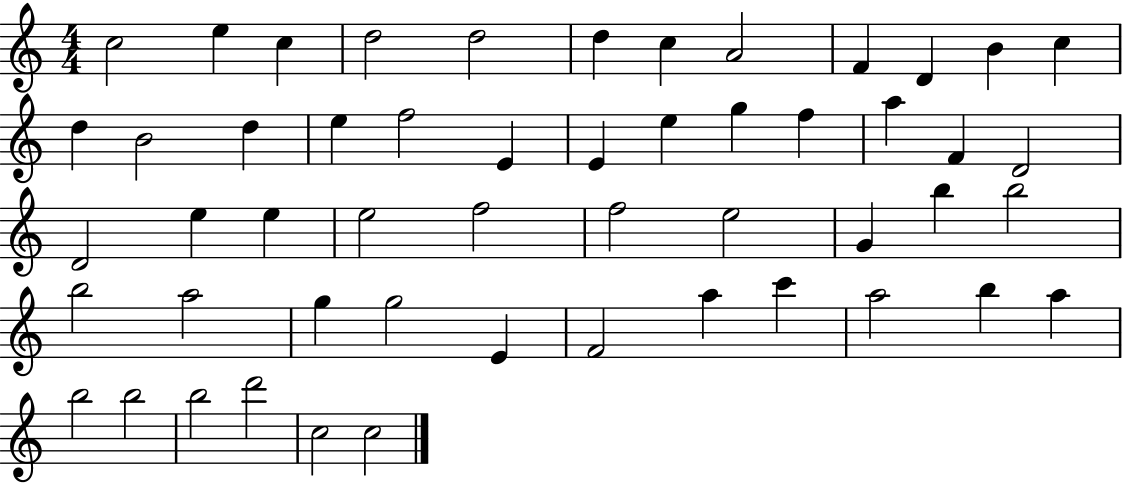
{
  \clef treble
  \numericTimeSignature
  \time 4/4
  \key c \major
  c''2 e''4 c''4 | d''2 d''2 | d''4 c''4 a'2 | f'4 d'4 b'4 c''4 | \break d''4 b'2 d''4 | e''4 f''2 e'4 | e'4 e''4 g''4 f''4 | a''4 f'4 d'2 | \break d'2 e''4 e''4 | e''2 f''2 | f''2 e''2 | g'4 b''4 b''2 | \break b''2 a''2 | g''4 g''2 e'4 | f'2 a''4 c'''4 | a''2 b''4 a''4 | \break b''2 b''2 | b''2 d'''2 | c''2 c''2 | \bar "|."
}